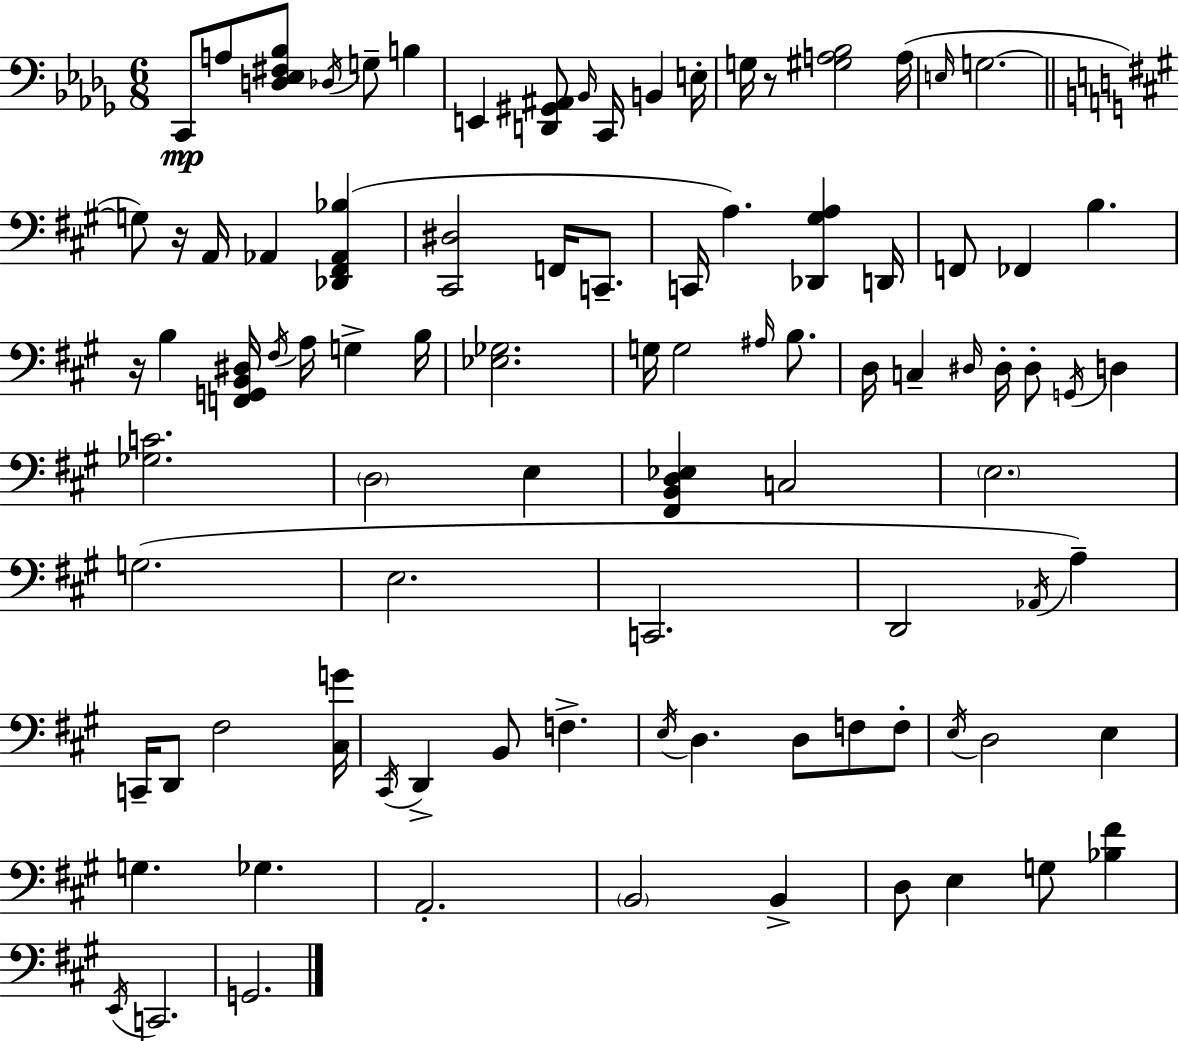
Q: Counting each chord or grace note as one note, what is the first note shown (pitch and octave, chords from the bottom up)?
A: C2